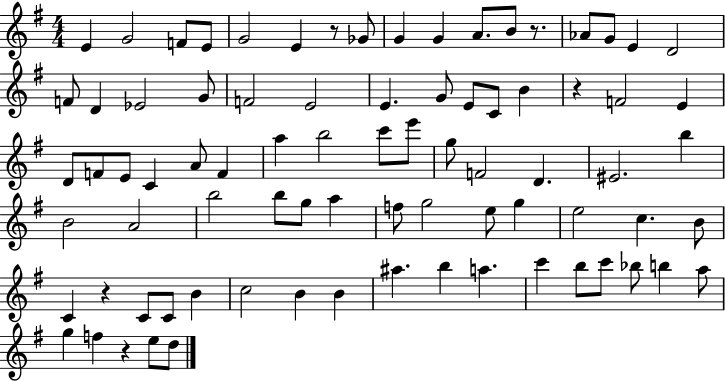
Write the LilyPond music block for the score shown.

{
  \clef treble
  \numericTimeSignature
  \time 4/4
  \key g \major
  e'4 g'2 f'8 e'8 | g'2 e'4 r8 ges'8 | g'4 g'4 a'8. b'8 r8. | aes'8 g'8 e'4 d'2 | \break f'8 d'4 ees'2 g'8 | f'2 e'2 | e'4. g'8 e'8 c'8 b'4 | r4 f'2 e'4 | \break d'8 f'8 e'8 c'4 a'8 f'4 | a''4 b''2 c'''8 e'''8 | g''8 f'2 d'4. | eis'2. b''4 | \break b'2 a'2 | b''2 b''8 g''8 a''4 | f''8 g''2 e''8 g''4 | e''2 c''4. b'8 | \break c'4 r4 c'8 c'8 b'4 | c''2 b'4 b'4 | ais''4. b''4 a''4. | c'''4 b''8 c'''8 bes''8 b''4 a''8 | \break g''4 f''4 r4 e''8 d''8 | \bar "|."
}